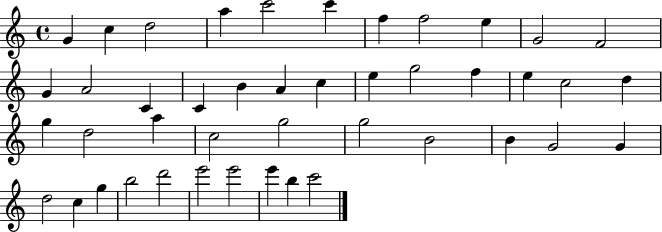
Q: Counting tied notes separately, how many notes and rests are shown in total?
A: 44